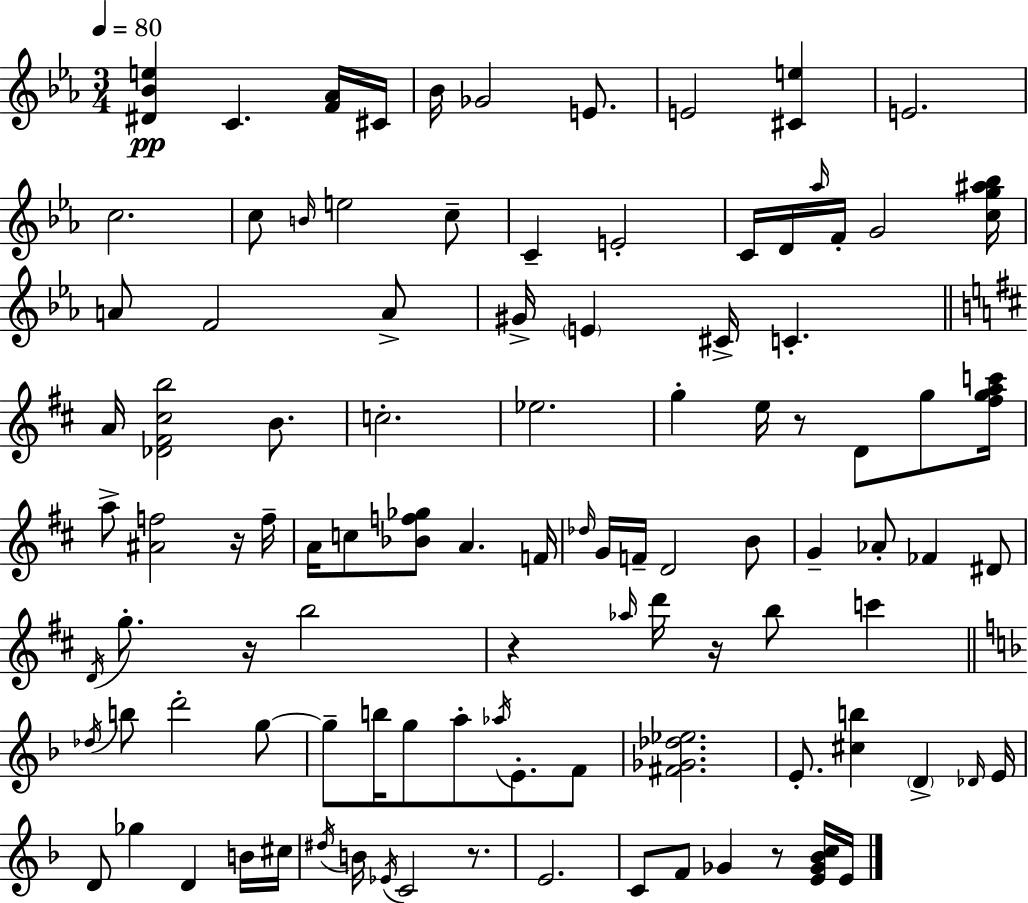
X:1
T:
M:3/4
L:1/8
Q:1/4=80
K:Cm
!pp![^DB=e]2 C3 [FA]/2 ^C/2 | B/2 _G4 =E3/2 | =E4 [^C=e]2 | =E6 |
c6 | c {=B/2} =e4 !tenuto!c | !tenuto!C2 .=E4 | C/2 D/2 {a/2} .F/2 G4 [cg^ab]/2 |
=A F4 !accent!=A | !accent!^G/2 =E2 !accent!^C/2 .=C3 ||
K:D
A/2 [_DFcb]4 B3/2 | .=c6 | _e6 | .g2 e/2 z D g [fga=c']/2 |
!accent!a [^A=f]4 z/2 !tenuto!=f/2 | A/2 =c [_B=f_g] A3 =F/2 | {_d/2} G/2 !tenuto!=F/2 =D4 B | !tenuto!G2 ._A _F2 ^D |
{/D/2} .g3/2 z/2 b4 | z2 {_a/2} d'/2 z/2 b =c'2 ||
K:Dm
{/_d/2} =b .=d'4 g- | !tenuto!g =b/2 g .a {/_a/2} .E3/2 F | [^F_G_d_e]6 | .E3/2 [^c=b]2 !accent!D2 {_D/2} E/2 |
D _g2 D2 =B/2 ^c/2 | {/^d/2} =B/2 {/_E/2} C4 z3/2 | E6 | C F _G2 z [E_GBc]/2 E/2 |]